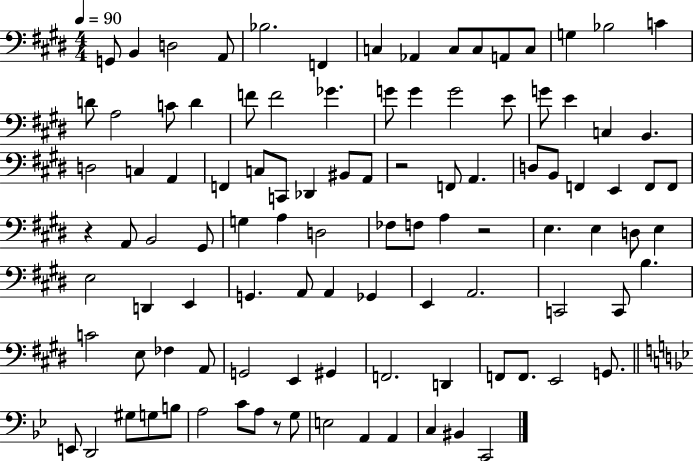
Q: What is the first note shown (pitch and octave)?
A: G2